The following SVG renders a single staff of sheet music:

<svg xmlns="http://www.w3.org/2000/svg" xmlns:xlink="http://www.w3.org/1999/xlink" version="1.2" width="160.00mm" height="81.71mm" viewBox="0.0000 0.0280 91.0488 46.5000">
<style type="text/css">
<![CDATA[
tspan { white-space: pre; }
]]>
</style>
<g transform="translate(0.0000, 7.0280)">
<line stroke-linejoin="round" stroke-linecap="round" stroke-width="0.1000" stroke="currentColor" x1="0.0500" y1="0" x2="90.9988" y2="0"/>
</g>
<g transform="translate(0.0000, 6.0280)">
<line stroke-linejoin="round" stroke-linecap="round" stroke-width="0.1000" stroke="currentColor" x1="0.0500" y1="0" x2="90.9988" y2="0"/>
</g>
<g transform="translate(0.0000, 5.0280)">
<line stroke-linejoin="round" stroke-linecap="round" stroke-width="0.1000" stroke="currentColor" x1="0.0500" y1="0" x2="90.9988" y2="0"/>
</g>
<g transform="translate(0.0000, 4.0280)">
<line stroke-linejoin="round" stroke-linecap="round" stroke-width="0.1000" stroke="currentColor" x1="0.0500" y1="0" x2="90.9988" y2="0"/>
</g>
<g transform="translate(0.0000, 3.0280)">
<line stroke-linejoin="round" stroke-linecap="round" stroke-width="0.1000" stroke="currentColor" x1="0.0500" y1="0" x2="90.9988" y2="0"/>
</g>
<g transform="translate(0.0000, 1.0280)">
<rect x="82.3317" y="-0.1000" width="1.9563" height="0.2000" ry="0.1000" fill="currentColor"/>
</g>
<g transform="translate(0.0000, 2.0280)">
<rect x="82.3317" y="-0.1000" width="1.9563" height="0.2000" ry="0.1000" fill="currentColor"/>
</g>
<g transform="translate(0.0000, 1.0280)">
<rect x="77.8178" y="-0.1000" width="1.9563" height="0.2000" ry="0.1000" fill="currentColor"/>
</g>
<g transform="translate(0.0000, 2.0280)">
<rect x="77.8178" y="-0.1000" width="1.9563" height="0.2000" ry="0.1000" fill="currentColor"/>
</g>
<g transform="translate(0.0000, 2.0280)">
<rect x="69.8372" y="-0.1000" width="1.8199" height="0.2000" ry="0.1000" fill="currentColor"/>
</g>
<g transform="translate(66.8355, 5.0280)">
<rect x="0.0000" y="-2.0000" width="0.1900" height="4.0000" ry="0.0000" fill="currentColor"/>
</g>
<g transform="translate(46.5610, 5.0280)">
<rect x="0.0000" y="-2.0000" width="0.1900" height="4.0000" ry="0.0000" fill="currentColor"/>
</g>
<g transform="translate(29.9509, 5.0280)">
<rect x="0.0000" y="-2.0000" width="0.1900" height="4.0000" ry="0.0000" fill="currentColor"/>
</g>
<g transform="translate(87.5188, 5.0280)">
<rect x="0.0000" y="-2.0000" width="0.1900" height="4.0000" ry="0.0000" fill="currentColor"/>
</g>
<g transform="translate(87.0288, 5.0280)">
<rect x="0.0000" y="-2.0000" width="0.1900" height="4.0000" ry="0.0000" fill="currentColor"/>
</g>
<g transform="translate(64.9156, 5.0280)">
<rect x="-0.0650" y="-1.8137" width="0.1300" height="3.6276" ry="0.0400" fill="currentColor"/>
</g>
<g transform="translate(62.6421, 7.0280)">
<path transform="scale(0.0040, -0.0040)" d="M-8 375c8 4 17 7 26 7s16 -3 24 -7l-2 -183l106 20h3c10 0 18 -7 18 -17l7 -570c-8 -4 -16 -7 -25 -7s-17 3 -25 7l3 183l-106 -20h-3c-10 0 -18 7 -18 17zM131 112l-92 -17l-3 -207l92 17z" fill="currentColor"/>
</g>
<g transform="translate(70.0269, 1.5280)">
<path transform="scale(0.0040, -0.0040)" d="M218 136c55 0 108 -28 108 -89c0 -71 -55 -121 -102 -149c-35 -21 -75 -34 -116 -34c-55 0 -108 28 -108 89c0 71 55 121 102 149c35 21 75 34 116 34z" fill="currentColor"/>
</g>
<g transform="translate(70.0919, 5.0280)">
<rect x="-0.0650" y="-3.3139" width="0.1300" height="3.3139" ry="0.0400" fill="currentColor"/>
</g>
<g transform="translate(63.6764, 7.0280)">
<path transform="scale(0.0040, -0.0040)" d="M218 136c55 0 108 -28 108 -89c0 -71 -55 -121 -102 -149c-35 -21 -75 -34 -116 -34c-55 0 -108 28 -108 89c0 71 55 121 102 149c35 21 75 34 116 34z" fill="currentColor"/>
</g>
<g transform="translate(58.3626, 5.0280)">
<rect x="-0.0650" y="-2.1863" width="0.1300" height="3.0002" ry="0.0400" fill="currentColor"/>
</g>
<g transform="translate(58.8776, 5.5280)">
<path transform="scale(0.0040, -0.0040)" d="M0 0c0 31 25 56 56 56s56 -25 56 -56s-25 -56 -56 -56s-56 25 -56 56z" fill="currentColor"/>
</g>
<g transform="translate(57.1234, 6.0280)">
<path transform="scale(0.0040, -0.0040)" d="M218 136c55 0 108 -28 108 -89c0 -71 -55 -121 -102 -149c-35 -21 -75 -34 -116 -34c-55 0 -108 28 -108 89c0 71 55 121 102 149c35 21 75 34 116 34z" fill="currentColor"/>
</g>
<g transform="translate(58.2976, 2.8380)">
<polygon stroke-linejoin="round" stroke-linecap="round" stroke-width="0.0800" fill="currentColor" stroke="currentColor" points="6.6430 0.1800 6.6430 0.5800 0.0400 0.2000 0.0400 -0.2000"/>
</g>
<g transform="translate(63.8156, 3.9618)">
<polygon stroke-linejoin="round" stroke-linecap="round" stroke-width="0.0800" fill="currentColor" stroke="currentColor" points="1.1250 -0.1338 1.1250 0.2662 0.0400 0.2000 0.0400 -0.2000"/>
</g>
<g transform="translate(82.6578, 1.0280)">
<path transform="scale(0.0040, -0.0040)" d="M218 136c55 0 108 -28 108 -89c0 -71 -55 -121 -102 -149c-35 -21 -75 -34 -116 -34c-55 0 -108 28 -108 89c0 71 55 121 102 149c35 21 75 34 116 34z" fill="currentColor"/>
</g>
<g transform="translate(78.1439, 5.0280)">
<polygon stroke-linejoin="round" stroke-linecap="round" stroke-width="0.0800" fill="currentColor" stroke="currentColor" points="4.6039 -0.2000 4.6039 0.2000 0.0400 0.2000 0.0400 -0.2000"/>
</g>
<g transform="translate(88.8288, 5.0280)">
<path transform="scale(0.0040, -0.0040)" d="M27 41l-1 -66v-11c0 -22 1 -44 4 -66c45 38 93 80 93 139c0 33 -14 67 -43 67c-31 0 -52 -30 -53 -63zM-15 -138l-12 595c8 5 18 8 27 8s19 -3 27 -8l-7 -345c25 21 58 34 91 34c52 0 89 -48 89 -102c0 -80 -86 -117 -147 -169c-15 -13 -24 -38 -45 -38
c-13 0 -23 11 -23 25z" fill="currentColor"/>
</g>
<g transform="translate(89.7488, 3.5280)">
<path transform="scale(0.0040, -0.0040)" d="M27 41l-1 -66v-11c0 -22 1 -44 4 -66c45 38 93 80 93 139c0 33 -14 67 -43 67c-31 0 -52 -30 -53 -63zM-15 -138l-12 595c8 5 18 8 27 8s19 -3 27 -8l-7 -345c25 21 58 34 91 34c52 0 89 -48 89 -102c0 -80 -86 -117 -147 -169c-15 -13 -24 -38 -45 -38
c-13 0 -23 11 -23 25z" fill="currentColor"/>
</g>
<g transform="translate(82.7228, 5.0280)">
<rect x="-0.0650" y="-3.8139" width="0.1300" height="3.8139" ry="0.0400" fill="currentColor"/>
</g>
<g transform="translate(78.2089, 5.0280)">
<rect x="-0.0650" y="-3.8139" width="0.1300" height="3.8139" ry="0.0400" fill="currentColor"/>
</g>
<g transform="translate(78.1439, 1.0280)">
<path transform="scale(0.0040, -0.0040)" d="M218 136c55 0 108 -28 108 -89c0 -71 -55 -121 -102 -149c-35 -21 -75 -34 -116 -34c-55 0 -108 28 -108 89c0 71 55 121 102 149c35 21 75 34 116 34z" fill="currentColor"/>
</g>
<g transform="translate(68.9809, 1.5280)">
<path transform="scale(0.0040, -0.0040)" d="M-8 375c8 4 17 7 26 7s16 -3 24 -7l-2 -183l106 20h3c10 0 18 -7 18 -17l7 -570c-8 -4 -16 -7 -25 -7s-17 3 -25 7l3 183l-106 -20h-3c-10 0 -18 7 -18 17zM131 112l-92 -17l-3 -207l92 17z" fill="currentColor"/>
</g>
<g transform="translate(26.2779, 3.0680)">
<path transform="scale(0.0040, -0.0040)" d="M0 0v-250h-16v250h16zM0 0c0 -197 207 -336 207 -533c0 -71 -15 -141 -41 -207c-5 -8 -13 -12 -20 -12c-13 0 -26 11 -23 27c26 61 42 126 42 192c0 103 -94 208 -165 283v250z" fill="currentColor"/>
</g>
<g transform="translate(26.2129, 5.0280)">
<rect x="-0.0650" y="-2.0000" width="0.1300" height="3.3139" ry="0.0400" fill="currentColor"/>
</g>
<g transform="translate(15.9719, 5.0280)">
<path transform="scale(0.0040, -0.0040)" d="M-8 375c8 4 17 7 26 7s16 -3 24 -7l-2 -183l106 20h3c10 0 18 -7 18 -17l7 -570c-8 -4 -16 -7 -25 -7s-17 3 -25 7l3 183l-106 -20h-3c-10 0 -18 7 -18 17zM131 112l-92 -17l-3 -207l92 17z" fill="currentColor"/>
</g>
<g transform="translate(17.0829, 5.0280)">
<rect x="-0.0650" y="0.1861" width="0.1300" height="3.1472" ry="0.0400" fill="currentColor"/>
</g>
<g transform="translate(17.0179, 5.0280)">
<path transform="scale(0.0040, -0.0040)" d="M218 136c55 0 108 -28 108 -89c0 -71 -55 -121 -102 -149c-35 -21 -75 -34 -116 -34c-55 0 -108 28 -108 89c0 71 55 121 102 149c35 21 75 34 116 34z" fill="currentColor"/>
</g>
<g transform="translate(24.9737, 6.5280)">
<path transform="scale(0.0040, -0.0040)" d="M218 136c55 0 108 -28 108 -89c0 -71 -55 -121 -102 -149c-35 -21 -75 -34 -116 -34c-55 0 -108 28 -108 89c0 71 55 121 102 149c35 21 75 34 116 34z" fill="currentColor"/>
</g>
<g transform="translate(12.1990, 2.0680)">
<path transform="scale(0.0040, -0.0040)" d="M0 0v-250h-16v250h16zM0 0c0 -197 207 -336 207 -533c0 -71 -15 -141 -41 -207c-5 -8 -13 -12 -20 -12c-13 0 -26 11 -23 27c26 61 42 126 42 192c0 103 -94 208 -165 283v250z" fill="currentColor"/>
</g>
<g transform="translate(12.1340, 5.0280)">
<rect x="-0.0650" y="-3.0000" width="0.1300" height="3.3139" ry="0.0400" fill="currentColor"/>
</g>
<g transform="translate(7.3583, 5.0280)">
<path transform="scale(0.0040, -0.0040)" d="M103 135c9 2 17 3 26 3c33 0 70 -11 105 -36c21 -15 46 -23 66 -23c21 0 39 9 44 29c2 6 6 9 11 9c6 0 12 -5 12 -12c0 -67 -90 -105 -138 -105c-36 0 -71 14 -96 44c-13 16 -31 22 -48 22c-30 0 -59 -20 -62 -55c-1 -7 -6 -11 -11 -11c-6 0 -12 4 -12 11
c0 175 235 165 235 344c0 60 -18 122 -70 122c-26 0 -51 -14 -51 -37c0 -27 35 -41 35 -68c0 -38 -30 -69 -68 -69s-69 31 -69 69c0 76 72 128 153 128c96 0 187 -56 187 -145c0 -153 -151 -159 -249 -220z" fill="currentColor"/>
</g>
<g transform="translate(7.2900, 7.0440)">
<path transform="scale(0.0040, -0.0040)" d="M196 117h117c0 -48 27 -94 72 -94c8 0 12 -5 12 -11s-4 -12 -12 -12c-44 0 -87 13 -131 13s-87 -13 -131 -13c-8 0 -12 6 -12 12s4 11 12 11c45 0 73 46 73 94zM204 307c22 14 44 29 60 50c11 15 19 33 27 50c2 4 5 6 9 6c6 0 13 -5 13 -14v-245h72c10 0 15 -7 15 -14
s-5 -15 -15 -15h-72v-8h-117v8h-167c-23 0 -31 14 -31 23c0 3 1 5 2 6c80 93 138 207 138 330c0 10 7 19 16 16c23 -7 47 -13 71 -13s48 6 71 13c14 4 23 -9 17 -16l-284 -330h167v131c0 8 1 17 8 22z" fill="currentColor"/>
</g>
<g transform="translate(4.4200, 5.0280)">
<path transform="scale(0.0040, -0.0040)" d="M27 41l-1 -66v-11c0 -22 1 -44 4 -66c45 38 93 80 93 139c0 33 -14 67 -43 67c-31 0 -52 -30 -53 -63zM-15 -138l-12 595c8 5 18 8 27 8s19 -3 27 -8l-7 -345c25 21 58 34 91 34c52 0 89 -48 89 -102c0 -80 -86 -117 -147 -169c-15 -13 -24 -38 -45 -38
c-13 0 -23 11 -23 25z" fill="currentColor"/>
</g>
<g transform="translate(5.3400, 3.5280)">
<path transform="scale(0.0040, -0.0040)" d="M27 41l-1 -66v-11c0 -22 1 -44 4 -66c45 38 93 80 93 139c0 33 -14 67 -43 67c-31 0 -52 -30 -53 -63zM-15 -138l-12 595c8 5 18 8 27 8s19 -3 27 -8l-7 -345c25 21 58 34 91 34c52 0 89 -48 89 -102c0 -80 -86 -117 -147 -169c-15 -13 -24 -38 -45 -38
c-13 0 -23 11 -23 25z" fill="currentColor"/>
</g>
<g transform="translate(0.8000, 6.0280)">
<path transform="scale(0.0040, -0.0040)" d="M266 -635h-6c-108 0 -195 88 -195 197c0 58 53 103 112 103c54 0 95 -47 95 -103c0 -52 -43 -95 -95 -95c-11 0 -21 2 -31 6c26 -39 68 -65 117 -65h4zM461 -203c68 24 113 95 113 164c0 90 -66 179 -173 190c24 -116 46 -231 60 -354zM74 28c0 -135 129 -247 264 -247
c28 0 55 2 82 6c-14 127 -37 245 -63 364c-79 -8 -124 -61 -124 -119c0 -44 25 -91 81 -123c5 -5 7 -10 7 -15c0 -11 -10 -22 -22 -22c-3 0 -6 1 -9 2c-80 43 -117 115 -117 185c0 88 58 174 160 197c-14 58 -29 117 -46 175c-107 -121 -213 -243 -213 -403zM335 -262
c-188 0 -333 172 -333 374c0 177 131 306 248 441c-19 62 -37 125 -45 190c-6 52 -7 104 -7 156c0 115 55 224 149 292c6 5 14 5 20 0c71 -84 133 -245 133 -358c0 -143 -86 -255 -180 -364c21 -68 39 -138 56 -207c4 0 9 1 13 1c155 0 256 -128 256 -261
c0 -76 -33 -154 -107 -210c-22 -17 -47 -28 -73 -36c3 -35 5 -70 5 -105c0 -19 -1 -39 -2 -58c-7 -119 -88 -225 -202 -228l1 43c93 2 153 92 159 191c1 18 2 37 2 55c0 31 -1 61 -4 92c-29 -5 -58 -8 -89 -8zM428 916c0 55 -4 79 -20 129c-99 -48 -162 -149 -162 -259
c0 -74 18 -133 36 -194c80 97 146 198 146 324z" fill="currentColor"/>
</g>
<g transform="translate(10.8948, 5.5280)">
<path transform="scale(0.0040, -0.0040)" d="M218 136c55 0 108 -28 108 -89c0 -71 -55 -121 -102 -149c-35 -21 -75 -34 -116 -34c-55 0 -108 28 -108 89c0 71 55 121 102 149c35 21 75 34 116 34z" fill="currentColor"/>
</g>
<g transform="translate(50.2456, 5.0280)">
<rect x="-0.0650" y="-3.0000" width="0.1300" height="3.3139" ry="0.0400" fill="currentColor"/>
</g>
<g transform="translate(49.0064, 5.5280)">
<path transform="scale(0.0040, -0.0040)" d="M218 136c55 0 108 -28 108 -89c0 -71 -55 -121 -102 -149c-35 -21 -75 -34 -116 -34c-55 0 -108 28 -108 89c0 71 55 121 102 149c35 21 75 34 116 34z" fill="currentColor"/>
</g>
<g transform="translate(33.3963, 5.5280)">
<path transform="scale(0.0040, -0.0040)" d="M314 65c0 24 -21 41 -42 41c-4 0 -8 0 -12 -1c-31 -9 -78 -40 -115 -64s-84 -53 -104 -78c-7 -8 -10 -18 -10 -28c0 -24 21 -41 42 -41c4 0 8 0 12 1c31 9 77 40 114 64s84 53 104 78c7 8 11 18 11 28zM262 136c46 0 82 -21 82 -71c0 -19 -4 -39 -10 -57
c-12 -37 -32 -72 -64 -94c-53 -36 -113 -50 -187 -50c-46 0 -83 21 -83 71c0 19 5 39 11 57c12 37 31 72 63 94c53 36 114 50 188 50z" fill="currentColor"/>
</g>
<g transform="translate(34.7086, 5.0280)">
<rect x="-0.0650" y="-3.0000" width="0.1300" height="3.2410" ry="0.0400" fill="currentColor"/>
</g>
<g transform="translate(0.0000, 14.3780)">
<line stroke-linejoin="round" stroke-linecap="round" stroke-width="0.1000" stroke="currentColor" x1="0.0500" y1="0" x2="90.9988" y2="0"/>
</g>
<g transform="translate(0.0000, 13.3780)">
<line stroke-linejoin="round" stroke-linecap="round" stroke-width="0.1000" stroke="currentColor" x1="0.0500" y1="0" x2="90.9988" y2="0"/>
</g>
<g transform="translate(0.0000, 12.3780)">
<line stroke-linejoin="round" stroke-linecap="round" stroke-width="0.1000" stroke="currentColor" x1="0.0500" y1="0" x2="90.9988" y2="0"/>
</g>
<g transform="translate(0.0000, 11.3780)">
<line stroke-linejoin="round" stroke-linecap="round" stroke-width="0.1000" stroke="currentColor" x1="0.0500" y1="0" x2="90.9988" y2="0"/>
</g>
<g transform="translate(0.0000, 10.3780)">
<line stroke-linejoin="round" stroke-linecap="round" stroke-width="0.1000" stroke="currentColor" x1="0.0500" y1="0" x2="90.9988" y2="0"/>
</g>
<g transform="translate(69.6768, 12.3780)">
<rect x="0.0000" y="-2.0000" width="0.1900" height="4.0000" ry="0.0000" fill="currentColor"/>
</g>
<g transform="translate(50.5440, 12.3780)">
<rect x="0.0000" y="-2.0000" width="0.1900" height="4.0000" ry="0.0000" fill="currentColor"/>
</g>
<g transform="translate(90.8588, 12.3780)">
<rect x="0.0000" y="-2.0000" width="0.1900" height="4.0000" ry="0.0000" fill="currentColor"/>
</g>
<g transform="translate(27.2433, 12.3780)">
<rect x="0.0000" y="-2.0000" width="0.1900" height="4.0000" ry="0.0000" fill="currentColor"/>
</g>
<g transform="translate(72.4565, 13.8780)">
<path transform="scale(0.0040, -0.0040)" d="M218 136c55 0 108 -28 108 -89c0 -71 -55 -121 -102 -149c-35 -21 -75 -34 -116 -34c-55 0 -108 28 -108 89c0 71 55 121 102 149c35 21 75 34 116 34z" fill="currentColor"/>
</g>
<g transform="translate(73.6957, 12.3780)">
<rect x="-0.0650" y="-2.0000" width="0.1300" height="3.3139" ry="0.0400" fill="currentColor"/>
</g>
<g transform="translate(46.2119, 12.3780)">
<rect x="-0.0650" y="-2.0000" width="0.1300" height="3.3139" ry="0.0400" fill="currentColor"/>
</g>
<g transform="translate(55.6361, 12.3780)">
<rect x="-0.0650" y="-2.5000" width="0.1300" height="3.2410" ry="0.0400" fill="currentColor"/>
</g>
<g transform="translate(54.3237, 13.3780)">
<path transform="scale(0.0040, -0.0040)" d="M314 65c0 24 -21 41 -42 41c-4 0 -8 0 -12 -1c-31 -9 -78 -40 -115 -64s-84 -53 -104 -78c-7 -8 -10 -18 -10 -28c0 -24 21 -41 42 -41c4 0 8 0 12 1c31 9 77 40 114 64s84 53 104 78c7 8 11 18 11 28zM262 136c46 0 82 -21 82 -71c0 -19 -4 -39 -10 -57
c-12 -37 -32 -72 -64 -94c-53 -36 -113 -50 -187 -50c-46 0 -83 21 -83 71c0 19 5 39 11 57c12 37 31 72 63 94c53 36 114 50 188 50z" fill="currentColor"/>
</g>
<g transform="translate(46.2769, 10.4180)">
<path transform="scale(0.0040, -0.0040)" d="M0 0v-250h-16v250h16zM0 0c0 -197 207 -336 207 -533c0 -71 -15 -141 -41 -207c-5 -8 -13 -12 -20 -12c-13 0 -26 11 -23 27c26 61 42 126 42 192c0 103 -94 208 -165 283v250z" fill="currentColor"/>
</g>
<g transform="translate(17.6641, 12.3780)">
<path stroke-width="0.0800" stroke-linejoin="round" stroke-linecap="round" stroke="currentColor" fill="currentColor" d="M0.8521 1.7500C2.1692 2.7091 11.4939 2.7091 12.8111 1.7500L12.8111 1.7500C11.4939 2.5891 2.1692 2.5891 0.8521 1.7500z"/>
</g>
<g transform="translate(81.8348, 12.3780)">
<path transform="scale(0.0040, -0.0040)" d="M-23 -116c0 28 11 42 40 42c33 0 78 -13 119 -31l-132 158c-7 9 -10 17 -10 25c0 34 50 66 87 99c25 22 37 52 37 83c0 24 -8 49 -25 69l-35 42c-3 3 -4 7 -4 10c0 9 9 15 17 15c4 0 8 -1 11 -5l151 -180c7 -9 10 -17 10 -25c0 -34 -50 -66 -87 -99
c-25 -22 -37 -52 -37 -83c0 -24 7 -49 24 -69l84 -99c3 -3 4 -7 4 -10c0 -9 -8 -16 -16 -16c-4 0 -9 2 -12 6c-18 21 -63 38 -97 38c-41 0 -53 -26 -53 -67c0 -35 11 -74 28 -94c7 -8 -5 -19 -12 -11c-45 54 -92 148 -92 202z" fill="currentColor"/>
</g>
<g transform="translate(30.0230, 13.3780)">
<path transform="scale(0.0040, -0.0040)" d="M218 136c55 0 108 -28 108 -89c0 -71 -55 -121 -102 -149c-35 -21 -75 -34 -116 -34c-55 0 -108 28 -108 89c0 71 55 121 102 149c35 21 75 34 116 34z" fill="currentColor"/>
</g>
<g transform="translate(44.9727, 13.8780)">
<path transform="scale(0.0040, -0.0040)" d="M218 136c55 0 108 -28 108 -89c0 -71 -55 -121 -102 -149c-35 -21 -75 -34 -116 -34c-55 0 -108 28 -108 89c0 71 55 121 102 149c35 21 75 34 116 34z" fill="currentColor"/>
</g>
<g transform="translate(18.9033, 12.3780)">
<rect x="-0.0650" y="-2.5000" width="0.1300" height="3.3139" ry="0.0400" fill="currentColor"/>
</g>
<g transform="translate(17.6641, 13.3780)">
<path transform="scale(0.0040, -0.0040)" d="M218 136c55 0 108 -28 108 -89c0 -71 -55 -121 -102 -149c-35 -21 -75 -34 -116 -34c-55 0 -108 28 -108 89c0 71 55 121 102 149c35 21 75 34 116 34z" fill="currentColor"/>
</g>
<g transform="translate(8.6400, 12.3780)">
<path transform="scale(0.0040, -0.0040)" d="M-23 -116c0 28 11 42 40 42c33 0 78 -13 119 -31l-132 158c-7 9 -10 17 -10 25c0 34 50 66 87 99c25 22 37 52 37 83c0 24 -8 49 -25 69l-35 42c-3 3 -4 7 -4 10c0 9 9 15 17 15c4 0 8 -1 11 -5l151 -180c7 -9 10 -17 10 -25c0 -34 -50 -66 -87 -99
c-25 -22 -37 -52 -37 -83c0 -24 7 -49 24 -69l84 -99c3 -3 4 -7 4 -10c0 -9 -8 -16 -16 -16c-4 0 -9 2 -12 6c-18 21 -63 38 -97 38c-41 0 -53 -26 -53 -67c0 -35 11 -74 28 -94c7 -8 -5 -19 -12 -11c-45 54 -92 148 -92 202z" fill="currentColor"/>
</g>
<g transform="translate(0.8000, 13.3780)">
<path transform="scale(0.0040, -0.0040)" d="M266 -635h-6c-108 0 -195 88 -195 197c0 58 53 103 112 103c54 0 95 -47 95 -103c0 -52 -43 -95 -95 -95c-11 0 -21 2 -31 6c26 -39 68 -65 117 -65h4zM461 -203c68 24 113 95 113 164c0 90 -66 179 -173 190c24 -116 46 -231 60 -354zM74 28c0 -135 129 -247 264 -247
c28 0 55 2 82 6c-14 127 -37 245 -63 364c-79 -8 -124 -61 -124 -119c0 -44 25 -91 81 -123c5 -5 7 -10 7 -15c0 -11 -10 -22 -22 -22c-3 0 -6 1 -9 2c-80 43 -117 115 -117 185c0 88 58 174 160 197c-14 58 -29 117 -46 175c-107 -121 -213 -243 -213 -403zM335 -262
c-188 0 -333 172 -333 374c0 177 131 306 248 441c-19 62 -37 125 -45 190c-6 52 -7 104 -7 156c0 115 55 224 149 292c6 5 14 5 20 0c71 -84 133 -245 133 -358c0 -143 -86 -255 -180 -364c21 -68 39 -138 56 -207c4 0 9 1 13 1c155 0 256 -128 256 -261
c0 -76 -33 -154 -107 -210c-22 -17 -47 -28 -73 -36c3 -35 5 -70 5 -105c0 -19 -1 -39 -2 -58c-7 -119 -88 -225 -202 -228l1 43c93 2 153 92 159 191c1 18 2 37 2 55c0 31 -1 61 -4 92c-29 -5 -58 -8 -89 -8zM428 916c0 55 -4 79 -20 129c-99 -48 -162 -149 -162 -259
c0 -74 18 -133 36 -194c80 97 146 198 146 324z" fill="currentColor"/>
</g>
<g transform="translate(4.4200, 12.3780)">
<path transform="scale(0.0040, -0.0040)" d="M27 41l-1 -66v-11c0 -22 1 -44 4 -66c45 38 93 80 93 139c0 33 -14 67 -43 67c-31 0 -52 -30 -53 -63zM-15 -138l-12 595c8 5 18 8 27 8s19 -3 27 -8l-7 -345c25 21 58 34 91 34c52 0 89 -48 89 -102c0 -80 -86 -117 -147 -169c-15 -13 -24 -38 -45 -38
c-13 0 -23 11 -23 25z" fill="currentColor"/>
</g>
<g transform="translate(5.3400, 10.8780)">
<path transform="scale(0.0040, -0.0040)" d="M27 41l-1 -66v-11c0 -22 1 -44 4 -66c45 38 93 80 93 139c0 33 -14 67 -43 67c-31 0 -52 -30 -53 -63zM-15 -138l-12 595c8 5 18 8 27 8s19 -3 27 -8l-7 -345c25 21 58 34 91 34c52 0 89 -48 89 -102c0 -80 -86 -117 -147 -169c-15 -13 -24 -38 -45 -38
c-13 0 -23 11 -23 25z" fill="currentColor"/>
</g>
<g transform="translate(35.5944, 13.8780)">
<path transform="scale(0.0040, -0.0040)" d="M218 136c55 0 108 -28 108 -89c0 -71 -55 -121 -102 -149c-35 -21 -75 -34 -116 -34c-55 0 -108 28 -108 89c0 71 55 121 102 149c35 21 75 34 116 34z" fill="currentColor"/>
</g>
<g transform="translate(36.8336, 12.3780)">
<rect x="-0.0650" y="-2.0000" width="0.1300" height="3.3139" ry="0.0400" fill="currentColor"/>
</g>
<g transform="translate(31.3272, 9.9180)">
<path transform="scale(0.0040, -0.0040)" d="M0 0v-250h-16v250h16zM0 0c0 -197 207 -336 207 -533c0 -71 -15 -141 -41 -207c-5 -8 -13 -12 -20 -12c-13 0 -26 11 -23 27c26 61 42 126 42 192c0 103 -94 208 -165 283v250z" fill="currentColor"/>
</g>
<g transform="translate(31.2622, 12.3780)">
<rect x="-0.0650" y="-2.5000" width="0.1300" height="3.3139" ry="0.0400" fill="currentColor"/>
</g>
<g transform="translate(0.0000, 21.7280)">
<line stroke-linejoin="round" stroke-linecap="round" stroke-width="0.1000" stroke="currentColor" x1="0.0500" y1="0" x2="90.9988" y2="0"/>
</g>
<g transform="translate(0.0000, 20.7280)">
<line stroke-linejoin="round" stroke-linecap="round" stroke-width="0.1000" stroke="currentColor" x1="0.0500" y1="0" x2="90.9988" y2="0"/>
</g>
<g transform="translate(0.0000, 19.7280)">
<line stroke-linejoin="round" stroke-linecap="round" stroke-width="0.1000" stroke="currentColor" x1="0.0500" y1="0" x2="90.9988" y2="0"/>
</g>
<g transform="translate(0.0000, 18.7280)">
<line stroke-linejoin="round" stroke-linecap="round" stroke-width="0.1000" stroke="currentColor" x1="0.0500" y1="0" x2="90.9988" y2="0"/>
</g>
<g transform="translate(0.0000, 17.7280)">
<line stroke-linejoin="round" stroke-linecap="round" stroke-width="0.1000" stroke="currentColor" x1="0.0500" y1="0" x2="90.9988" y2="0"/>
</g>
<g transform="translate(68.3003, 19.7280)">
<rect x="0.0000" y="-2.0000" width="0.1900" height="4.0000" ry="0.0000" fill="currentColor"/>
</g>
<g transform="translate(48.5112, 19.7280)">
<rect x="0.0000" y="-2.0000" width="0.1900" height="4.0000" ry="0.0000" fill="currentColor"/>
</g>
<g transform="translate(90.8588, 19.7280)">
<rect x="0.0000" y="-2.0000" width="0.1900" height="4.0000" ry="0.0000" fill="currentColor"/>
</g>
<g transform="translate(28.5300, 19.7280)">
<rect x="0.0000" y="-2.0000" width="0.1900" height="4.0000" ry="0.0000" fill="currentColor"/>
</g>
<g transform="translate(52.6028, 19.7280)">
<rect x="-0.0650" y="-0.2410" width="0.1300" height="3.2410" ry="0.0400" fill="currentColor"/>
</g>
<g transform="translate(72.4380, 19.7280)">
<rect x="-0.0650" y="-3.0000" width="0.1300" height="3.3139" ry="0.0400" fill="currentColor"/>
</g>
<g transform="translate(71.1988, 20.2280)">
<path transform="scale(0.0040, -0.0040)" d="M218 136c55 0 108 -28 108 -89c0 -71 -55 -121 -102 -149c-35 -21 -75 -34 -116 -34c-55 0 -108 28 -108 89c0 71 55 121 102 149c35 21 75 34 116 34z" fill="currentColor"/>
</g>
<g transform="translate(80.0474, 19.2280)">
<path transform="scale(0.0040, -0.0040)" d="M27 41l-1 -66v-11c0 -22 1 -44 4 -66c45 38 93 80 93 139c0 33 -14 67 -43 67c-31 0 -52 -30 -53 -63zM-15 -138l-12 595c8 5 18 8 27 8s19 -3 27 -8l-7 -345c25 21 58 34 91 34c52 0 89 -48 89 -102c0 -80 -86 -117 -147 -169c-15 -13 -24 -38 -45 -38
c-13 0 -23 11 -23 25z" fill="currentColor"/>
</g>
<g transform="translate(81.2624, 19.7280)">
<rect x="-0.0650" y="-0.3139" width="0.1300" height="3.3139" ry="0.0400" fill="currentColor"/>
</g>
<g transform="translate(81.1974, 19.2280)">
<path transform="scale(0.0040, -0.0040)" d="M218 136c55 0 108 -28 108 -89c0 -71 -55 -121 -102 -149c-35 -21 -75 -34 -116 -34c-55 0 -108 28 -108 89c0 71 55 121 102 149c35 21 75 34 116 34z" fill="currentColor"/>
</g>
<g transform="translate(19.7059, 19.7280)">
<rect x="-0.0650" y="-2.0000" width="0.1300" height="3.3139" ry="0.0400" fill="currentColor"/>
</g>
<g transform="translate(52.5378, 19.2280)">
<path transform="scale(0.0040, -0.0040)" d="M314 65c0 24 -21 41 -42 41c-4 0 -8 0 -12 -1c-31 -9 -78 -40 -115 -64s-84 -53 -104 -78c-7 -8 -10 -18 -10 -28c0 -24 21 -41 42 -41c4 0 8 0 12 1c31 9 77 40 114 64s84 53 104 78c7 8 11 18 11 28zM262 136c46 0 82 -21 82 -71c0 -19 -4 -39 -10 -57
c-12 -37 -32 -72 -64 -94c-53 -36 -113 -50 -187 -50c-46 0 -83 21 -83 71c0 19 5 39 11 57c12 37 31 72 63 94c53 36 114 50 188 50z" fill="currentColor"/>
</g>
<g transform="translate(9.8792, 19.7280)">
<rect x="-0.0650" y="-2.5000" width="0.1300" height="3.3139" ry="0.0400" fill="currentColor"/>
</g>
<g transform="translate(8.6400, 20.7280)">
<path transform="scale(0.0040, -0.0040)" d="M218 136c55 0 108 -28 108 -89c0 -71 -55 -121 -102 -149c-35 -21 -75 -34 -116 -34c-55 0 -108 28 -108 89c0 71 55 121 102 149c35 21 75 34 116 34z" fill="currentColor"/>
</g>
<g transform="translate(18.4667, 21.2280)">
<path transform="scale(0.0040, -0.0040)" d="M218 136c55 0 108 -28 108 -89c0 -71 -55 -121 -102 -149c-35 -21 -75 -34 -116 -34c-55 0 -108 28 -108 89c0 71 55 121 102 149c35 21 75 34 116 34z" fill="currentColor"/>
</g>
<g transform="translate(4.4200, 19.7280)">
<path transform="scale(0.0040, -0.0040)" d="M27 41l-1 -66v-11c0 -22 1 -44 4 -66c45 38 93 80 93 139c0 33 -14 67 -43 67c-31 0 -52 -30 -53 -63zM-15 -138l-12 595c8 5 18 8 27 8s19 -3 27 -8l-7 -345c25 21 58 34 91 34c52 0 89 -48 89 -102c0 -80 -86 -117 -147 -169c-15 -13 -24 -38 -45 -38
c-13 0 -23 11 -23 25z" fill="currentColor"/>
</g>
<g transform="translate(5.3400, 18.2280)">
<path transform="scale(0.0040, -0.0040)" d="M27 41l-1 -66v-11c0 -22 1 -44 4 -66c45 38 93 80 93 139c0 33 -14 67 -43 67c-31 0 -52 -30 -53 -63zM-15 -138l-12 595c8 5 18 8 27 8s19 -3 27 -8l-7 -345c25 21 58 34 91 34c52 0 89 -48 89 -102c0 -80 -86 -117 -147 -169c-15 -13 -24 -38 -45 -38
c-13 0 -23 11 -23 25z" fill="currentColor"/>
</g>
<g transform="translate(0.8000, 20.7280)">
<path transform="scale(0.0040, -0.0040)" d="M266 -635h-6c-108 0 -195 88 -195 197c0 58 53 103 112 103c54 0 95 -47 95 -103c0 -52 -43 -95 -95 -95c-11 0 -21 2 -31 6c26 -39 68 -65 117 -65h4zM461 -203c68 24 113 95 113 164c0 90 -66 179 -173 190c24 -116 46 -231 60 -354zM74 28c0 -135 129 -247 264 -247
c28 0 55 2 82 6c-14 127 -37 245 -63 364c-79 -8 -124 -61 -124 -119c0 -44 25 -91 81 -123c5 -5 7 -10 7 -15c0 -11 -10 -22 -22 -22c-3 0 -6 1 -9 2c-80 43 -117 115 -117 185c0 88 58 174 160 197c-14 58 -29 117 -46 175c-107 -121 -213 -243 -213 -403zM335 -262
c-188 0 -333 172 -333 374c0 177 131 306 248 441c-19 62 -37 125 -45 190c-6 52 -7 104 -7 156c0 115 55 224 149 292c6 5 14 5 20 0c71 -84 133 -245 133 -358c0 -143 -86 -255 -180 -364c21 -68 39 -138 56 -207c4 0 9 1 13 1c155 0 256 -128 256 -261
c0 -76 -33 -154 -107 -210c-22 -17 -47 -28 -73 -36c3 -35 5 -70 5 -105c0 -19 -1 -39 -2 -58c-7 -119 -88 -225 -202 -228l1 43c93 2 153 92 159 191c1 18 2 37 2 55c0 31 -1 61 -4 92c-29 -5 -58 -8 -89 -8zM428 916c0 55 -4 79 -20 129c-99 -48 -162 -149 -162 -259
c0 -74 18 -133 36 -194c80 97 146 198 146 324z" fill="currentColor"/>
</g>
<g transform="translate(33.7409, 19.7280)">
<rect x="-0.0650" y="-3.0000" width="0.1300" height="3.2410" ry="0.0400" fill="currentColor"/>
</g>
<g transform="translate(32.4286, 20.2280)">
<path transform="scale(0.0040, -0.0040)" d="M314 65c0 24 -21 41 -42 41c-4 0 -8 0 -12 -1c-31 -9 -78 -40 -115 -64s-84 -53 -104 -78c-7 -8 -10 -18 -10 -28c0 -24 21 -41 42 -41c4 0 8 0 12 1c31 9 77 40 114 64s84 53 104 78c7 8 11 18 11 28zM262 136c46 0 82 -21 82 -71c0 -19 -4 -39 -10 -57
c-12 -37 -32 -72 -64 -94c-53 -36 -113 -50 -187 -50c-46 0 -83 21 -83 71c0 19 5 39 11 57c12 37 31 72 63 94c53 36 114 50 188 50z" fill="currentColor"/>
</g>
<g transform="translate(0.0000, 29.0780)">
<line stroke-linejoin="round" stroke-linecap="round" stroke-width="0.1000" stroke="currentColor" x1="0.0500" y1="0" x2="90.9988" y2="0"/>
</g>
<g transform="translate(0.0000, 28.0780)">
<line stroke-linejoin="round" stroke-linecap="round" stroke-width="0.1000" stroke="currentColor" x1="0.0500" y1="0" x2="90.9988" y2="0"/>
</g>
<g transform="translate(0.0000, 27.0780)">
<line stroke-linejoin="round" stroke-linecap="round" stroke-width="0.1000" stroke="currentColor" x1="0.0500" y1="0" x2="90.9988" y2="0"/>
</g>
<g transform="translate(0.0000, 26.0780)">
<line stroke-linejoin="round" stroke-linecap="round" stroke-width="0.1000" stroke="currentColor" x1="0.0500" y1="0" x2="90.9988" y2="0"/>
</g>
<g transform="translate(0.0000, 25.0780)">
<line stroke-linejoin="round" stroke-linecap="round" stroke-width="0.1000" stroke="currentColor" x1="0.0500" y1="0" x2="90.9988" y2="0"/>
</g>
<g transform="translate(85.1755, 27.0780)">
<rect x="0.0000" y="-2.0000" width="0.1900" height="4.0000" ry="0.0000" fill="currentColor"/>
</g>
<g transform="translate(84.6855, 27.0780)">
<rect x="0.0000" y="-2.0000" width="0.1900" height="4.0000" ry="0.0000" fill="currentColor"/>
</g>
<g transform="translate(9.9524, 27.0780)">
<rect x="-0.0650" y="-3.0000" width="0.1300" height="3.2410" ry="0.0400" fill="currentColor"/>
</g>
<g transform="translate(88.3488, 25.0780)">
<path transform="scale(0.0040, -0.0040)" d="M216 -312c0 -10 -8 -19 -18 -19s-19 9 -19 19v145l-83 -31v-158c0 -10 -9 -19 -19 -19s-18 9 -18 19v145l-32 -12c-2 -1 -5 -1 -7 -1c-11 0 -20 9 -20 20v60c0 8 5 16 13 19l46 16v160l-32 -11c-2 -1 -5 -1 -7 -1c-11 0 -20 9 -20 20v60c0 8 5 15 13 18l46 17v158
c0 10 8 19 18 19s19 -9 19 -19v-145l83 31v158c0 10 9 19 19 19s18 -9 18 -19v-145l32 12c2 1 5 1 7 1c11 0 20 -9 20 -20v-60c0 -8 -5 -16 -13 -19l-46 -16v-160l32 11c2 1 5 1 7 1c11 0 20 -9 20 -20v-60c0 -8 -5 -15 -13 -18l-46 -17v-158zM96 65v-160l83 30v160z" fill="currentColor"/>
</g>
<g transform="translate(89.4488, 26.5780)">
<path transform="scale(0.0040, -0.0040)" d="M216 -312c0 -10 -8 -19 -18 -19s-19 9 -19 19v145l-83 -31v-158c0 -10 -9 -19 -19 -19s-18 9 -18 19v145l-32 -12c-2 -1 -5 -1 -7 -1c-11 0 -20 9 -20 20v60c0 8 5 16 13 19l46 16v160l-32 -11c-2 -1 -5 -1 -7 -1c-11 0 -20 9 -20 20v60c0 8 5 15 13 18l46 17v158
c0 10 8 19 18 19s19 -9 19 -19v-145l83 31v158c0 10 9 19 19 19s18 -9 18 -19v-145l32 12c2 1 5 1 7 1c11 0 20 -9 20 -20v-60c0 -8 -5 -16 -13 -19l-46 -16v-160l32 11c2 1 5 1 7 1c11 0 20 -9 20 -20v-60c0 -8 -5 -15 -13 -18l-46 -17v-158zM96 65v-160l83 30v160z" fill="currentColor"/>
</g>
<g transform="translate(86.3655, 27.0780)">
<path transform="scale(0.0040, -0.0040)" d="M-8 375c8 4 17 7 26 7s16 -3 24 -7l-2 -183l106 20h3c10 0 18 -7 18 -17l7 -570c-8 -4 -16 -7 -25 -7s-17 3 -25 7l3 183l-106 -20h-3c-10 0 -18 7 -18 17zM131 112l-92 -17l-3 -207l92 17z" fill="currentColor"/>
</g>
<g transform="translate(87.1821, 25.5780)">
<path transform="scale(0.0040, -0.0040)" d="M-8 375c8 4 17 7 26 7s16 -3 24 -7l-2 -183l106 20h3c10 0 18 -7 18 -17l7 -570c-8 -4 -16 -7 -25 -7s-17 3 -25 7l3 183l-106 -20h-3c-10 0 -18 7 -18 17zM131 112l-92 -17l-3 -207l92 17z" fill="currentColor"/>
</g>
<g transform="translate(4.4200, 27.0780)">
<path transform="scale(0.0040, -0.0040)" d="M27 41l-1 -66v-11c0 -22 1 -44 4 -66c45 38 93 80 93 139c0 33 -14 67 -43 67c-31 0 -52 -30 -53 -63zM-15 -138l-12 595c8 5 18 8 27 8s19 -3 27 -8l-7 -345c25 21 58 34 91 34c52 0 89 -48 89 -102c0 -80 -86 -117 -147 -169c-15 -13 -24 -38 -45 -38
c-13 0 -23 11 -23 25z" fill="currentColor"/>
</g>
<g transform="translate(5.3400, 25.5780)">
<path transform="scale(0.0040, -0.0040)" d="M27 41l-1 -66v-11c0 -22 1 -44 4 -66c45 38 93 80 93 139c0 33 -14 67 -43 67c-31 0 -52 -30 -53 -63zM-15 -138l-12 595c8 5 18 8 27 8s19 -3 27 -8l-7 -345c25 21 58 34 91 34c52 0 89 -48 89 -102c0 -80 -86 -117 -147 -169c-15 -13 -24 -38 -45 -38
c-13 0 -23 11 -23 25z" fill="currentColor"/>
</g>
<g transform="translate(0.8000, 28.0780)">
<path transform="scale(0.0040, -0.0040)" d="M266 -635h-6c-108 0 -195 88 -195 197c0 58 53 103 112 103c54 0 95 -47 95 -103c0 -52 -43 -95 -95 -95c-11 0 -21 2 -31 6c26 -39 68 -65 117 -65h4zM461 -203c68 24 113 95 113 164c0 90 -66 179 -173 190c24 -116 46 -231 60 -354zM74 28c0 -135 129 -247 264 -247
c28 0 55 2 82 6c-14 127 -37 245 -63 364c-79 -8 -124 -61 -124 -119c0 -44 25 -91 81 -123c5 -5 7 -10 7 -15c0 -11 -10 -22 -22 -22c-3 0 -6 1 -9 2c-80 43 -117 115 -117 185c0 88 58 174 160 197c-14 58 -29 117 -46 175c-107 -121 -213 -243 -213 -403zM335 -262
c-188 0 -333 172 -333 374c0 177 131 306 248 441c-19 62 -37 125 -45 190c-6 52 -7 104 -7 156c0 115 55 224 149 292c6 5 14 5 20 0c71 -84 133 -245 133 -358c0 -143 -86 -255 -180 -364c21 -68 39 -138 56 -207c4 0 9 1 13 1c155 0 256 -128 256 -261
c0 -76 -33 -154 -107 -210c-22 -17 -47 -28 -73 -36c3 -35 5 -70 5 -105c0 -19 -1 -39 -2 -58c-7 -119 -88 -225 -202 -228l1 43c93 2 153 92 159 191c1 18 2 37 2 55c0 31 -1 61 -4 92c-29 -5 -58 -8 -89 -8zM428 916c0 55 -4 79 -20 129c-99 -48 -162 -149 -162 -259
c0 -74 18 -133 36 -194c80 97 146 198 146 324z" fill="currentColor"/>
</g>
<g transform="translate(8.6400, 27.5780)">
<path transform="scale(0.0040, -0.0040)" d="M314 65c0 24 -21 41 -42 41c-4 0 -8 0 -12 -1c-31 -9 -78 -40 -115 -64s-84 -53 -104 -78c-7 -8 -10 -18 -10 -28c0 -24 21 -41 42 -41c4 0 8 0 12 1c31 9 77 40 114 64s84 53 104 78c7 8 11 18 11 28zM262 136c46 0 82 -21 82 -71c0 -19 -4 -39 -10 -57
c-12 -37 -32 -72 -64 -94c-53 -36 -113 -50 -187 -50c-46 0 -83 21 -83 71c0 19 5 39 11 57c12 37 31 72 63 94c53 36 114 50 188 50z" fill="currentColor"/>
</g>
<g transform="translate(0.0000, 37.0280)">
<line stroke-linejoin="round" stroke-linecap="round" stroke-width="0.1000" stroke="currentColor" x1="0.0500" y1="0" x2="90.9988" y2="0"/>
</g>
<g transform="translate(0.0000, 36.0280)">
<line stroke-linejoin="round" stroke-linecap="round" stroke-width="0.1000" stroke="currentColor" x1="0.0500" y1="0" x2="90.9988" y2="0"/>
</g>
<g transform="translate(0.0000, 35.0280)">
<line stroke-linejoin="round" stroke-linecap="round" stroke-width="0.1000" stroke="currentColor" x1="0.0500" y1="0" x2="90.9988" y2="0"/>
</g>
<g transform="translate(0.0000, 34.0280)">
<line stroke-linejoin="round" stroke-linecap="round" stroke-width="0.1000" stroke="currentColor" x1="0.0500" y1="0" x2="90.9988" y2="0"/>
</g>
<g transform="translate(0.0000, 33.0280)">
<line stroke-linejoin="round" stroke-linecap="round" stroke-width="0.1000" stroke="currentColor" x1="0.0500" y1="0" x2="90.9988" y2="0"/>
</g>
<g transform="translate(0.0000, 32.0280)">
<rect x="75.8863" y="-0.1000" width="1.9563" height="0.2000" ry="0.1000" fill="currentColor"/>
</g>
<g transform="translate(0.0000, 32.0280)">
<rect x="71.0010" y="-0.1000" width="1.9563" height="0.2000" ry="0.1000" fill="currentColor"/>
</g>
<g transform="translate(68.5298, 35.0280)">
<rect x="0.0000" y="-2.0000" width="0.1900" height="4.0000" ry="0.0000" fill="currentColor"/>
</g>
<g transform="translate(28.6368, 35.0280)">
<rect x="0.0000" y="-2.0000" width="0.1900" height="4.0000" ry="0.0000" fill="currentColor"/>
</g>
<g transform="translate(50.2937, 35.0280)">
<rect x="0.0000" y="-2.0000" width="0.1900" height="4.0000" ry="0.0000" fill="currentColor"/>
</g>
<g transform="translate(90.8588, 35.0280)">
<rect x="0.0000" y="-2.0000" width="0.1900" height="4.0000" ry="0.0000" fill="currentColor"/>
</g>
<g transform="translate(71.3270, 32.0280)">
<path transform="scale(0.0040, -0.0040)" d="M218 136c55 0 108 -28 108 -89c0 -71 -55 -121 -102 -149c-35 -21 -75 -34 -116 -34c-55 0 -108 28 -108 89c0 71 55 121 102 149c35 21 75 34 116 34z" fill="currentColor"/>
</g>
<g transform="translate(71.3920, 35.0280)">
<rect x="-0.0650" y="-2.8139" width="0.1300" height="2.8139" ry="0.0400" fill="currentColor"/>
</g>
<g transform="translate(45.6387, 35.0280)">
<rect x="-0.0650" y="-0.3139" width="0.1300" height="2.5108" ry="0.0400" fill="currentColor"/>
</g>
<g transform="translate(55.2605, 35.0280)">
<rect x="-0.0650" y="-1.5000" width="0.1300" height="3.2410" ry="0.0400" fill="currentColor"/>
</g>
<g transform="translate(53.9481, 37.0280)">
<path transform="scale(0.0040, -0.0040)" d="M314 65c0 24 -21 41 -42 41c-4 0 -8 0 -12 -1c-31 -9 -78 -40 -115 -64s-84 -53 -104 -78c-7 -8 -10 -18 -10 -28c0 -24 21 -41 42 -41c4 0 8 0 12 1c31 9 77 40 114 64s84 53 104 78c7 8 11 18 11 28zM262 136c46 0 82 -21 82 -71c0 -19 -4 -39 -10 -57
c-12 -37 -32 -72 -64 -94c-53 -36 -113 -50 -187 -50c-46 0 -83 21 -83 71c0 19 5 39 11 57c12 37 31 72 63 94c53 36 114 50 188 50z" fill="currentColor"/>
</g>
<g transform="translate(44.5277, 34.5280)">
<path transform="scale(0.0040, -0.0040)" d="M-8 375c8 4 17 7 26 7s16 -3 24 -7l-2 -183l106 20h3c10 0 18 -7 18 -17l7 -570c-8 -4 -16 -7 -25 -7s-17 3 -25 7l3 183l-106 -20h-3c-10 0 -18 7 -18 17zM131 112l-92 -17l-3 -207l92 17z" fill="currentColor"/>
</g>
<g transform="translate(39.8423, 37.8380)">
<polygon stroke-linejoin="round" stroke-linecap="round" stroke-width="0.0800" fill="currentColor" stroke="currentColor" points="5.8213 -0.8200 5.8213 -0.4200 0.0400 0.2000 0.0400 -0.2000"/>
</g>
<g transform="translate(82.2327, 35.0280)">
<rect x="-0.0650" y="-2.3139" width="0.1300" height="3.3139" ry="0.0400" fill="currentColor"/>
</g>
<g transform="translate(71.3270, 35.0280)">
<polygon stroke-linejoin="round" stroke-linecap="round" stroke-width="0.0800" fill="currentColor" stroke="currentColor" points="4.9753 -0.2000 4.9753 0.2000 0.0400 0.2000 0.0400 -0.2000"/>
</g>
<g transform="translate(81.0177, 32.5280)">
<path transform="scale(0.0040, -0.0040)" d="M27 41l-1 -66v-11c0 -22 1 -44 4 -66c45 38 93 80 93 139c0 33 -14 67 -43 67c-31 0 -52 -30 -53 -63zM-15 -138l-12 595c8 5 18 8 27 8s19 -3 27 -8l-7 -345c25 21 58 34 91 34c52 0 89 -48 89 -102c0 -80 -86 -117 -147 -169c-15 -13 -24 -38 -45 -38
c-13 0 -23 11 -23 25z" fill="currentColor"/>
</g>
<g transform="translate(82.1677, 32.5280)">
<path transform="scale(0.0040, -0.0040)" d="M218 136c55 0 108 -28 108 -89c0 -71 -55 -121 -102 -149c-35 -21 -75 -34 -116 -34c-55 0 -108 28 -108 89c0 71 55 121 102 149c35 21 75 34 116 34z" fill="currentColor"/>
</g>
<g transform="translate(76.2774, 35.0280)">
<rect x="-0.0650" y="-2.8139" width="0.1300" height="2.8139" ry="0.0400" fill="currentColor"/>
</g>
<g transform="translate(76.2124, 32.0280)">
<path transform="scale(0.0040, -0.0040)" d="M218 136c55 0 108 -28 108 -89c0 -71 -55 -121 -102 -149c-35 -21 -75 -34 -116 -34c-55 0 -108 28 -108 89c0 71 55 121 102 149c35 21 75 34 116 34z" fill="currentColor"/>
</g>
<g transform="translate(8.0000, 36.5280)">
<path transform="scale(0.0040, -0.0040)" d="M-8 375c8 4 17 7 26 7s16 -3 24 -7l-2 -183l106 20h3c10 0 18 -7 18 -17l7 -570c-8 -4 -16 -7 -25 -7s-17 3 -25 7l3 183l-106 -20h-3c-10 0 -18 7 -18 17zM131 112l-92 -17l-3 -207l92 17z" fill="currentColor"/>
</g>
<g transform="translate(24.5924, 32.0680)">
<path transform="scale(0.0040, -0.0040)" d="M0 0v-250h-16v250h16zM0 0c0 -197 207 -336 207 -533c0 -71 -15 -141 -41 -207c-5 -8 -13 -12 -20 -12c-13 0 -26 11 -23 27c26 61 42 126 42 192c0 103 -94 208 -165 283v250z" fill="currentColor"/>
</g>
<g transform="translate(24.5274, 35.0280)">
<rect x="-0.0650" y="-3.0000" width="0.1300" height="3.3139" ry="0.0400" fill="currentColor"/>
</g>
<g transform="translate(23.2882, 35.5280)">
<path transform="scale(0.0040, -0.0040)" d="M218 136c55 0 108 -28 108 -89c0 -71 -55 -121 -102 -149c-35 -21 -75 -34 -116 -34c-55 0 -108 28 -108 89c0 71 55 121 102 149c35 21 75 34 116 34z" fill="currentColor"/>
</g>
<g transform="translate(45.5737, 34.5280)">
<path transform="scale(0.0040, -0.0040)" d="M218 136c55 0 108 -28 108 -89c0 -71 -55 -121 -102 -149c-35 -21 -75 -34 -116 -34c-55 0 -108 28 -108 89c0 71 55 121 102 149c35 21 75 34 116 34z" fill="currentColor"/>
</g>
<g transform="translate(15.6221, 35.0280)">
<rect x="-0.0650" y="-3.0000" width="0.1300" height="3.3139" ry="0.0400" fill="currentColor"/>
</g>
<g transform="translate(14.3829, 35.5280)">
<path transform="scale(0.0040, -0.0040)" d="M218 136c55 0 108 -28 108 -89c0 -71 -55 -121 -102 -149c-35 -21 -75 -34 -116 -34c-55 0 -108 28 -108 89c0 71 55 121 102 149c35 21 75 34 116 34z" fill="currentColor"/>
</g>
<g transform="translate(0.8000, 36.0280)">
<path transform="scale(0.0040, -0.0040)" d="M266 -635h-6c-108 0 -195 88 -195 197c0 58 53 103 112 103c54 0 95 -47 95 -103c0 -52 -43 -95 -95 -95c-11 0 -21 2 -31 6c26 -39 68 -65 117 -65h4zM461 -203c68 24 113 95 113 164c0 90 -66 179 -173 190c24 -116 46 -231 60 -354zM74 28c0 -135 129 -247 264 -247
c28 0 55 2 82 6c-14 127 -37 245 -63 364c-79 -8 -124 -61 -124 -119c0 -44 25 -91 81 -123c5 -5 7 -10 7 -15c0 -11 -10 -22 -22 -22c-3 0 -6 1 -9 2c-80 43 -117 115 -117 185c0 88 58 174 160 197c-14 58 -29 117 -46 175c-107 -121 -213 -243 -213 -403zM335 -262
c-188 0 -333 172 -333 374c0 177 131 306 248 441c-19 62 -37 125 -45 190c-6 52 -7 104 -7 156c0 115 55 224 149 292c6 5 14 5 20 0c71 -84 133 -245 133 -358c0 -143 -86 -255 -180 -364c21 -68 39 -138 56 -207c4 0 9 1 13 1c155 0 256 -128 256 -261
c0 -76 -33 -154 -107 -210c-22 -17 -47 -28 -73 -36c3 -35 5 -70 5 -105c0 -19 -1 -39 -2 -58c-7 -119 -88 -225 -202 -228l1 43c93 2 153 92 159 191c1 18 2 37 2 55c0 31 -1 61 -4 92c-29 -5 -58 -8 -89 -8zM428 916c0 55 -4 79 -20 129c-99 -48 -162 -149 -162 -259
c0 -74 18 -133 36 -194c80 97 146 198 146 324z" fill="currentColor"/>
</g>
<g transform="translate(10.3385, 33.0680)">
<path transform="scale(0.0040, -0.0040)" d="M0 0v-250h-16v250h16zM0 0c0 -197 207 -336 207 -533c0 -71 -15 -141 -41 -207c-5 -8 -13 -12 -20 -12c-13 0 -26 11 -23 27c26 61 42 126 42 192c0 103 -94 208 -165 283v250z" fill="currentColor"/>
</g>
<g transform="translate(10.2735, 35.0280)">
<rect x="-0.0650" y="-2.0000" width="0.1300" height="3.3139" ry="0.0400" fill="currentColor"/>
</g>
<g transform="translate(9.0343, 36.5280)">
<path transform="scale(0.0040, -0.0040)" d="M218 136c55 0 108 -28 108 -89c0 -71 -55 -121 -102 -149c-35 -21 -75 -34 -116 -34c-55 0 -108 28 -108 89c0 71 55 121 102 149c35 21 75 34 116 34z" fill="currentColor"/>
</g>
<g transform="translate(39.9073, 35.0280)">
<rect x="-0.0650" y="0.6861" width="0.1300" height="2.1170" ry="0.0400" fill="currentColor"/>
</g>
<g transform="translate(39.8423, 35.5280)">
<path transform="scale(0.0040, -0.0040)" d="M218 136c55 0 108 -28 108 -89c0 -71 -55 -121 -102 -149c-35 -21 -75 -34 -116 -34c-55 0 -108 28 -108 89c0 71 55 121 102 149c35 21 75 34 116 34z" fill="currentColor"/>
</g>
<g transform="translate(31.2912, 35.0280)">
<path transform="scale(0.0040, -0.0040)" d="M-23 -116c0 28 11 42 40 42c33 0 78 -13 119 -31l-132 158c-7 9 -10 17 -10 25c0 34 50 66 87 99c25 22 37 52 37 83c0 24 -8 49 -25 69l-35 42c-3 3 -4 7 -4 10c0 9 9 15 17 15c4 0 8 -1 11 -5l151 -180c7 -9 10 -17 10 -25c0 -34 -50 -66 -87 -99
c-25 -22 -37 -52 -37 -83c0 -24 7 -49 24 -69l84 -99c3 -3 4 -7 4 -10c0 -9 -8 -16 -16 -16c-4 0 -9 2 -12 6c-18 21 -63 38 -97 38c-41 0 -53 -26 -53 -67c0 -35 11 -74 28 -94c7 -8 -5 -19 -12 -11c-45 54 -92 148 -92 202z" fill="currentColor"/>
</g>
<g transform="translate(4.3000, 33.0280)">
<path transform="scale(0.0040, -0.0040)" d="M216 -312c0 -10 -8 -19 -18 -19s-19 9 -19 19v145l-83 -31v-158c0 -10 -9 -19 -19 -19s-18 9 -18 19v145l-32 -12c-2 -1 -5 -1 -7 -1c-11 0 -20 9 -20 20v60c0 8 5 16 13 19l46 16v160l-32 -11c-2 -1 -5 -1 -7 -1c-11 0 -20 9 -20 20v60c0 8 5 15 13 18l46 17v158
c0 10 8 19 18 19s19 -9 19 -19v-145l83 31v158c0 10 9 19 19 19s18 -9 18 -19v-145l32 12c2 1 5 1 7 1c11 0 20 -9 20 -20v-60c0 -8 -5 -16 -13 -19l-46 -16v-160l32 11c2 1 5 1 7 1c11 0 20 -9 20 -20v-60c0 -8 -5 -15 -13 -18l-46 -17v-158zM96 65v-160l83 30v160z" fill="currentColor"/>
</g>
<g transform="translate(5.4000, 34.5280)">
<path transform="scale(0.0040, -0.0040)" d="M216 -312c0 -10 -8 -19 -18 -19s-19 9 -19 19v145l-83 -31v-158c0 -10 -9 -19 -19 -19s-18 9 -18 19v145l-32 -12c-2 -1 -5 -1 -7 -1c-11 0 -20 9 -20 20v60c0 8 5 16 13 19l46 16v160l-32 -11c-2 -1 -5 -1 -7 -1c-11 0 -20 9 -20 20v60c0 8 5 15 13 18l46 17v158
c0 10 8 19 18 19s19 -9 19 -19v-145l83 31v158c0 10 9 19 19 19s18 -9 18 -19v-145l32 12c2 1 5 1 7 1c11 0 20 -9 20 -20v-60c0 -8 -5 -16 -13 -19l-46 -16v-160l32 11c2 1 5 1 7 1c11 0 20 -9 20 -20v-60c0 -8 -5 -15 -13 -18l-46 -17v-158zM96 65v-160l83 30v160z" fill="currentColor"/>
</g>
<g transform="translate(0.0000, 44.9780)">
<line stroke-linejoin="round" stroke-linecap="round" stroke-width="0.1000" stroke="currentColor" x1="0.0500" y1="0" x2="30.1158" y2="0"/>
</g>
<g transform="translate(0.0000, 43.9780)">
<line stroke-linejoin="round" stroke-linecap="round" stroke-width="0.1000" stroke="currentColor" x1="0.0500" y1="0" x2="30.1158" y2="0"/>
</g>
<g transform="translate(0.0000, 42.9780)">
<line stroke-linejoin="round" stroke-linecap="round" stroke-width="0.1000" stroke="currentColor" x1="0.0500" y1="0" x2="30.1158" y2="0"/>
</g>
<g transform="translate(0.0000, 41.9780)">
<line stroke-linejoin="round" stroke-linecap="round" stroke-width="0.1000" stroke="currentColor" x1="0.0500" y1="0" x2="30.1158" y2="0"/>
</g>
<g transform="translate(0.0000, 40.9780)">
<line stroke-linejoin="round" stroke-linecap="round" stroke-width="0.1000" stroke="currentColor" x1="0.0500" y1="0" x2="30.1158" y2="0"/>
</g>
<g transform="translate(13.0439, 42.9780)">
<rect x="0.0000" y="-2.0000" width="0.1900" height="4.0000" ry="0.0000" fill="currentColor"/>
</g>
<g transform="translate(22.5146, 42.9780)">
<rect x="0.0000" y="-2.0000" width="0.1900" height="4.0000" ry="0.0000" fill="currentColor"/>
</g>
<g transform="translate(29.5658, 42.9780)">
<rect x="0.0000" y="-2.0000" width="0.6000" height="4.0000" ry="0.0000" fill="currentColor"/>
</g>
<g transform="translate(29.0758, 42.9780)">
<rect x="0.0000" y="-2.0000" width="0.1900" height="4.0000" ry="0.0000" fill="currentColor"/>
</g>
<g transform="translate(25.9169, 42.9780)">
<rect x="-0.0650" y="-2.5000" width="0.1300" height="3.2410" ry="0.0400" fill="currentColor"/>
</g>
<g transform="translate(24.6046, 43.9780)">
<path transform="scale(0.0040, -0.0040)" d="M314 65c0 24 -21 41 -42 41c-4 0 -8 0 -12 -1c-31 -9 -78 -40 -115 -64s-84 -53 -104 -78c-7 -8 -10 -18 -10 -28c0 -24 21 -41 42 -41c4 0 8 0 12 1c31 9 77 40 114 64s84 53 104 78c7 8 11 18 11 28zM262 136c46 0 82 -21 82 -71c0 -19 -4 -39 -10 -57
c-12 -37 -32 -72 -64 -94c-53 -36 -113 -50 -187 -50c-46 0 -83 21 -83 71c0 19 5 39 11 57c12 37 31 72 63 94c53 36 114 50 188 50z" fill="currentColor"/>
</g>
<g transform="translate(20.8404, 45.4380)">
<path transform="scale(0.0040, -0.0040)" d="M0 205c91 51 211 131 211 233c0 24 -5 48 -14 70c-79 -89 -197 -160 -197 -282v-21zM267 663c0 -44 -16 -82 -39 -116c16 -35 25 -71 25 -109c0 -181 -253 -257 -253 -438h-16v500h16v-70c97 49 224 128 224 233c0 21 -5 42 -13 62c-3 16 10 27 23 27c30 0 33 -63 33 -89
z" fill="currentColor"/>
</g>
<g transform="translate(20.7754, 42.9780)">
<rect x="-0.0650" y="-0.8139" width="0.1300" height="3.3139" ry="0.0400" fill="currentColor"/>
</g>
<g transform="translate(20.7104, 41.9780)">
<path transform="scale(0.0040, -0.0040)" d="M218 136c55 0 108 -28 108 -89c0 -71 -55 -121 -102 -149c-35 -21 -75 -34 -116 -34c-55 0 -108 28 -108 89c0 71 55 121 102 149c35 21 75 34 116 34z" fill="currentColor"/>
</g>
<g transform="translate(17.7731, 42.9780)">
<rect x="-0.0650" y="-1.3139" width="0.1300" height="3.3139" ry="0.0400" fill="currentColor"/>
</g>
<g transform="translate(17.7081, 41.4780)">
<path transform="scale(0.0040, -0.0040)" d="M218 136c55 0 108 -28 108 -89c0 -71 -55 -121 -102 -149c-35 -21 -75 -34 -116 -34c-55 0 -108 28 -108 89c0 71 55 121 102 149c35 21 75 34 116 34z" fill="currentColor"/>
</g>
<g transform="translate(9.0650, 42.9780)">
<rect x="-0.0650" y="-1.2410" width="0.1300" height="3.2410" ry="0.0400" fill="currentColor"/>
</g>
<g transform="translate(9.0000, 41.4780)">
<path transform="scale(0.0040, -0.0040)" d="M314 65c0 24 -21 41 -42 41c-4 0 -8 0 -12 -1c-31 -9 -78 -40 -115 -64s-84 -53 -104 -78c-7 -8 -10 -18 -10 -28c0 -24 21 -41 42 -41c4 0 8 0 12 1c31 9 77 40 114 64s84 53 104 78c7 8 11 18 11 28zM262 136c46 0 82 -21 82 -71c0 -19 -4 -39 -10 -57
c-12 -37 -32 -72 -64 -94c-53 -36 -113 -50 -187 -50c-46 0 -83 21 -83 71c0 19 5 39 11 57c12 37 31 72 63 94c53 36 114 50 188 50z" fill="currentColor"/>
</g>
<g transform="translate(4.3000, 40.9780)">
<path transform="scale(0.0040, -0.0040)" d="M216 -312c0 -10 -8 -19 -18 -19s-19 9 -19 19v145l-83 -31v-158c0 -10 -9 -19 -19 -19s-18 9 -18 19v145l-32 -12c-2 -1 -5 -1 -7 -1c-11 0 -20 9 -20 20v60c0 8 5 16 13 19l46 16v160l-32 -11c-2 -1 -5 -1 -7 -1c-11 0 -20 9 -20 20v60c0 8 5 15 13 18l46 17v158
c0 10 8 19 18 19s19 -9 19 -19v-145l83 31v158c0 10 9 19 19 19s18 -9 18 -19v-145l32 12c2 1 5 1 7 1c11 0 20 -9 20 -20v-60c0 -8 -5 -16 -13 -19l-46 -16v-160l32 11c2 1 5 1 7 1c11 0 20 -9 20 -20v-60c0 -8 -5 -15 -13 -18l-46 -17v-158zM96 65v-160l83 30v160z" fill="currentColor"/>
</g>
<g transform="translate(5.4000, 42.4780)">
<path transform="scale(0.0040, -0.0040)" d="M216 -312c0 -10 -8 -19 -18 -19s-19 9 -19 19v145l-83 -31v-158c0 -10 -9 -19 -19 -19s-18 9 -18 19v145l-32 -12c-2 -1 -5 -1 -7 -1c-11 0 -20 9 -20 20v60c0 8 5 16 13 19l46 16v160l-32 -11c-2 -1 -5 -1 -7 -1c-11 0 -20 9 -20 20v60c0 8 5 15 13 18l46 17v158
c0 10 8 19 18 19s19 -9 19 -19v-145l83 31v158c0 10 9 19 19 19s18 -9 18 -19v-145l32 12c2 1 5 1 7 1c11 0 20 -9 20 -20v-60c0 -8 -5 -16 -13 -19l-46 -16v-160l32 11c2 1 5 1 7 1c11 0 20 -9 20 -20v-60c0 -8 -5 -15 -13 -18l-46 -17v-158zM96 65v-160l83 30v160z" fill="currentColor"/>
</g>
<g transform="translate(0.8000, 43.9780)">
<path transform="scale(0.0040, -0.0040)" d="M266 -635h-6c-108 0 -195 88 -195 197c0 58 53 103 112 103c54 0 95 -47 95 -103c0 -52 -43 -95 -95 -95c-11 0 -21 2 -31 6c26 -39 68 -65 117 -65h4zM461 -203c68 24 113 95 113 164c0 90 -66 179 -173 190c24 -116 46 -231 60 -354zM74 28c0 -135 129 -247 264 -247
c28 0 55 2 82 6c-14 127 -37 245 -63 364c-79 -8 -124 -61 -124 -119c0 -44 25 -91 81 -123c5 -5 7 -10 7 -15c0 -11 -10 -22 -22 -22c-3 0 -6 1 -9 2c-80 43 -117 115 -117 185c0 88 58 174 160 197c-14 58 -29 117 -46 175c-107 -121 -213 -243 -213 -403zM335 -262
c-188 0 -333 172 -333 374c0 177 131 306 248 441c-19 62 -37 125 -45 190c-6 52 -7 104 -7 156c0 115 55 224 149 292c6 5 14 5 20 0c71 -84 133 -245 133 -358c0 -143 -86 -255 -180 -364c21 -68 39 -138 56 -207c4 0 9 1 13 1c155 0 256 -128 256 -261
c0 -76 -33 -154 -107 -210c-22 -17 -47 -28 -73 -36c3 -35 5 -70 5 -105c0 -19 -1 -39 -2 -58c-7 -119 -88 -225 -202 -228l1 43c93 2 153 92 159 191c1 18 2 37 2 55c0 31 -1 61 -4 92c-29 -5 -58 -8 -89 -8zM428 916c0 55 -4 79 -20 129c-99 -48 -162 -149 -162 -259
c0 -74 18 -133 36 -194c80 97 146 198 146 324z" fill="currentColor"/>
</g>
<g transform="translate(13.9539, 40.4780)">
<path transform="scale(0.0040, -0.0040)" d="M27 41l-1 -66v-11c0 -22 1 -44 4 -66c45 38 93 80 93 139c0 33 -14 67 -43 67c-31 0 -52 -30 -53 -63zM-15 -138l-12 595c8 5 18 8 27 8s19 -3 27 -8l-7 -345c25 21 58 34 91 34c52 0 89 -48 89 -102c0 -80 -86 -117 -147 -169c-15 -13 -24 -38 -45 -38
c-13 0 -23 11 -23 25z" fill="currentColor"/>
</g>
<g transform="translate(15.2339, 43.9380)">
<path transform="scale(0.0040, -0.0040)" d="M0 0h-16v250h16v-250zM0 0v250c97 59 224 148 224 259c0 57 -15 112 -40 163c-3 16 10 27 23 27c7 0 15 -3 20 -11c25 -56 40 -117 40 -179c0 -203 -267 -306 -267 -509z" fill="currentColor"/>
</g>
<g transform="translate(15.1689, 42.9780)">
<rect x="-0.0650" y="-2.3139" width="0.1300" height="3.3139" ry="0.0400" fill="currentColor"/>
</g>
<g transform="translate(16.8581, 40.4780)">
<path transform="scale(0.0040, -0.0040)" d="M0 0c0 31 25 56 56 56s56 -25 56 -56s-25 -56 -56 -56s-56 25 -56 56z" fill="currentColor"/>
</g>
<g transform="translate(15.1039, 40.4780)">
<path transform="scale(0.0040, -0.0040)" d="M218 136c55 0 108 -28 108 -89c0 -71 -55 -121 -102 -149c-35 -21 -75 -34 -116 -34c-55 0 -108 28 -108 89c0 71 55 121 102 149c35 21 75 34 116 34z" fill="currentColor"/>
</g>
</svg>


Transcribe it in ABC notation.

X:1
T:
M:2/4
L:1/8
K:Bb
A =B2 F | A4 | A2 G3/2 =E/2 | =b2 c' c' ||
K:Bb
z2 G2- | G F2 F | G4 | F2 z2 |
G2 F2 | A4 | c4 | A2 _c2 |
A4 ||
K:D
=F A2 A | z2 A =c | E4 | a a _g2 |
e4 | _g3/2 e2 d/2 | G4 |]